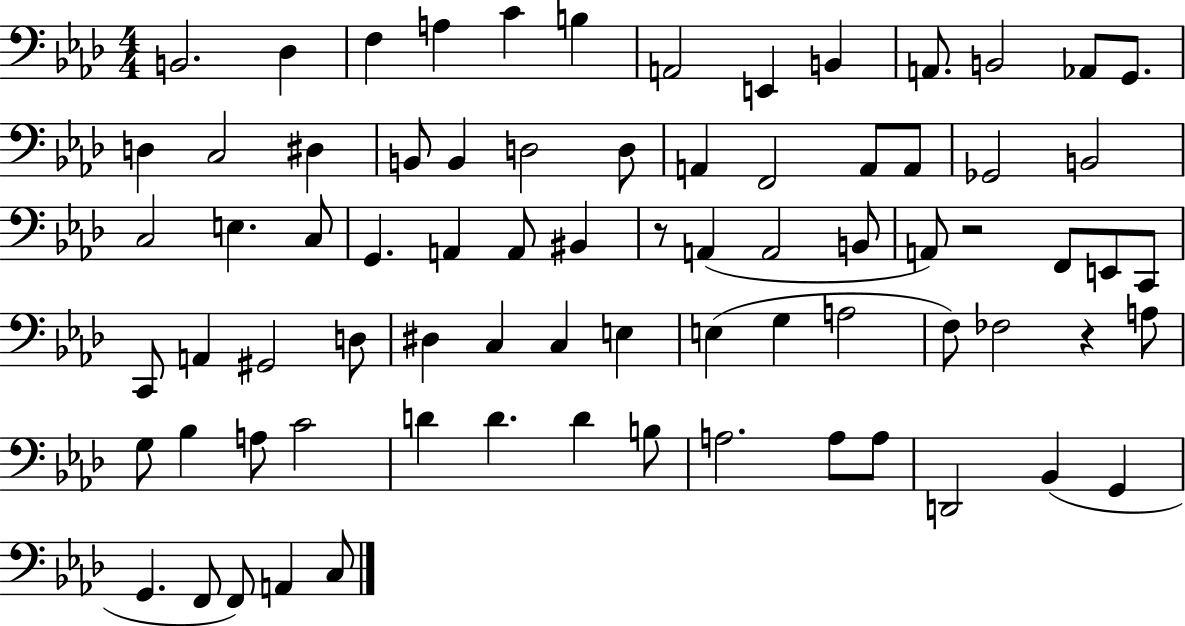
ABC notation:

X:1
T:
M:4/4
L:1/8
K:Ab clef=bass
=B,,6 D,2 | F,2 =A,2 C2 =B,2 | =A,,4 =E,,2 =B,,2 | =A,,3/2 =B,,4 _A,, G,,3/2 |
=D,2 C,4 ^D,2 | =B,, =B,,2 =D,4 =D, | =A,,2 F,,4 =A,, =A,, | _G,,4 =B,,4 |
C,4 =E,3 C, | G,,3 =A,,2 =A,, ^B,,2 | z (=A,,2 =A,,4 =B,, | =A,,) z4 F,, =E,, C,, |
C,, =A,,2 ^G,,4 =D, | ^D,2 C,2 C,2 =E,2 | (=E,2 G,2 =A,4 | F,) _F,4 z2 =A, |
G, B,2 =A, C4 | =D2 =D3 =D2 =B, | =A,6 =A, =A, | =D,,4 (B,,2 G,,2 |
G,,3 F,, F,,) =A,,2 C, |]